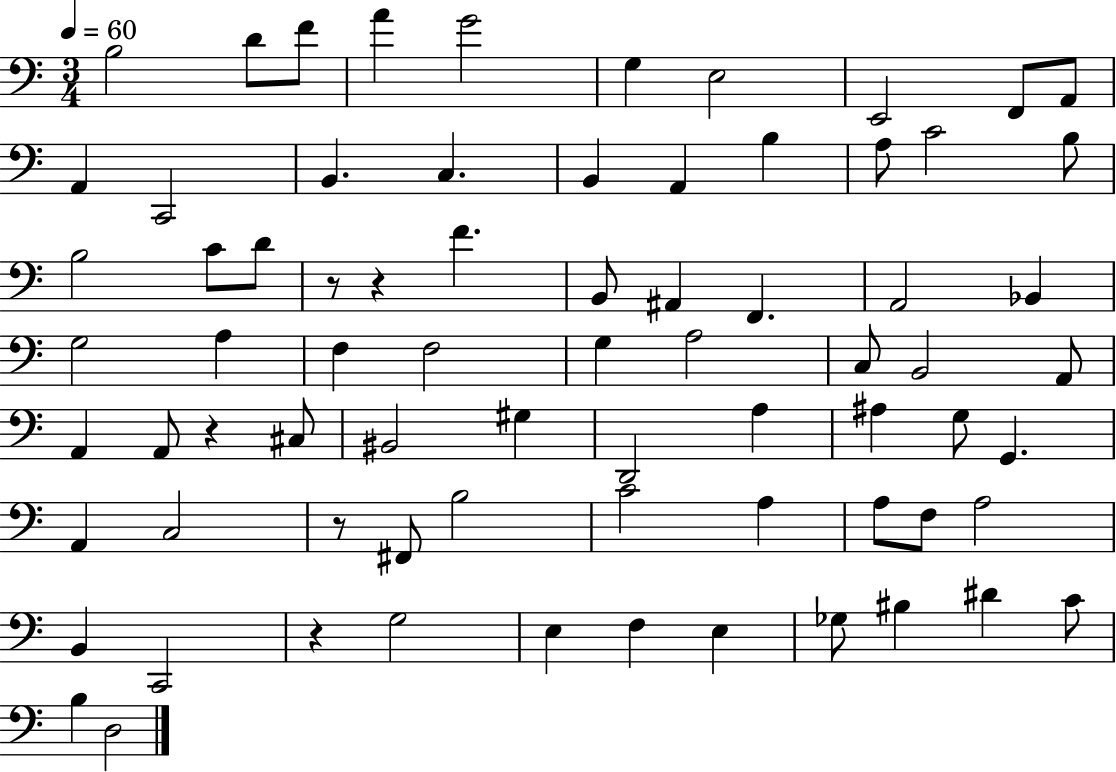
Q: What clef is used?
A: bass